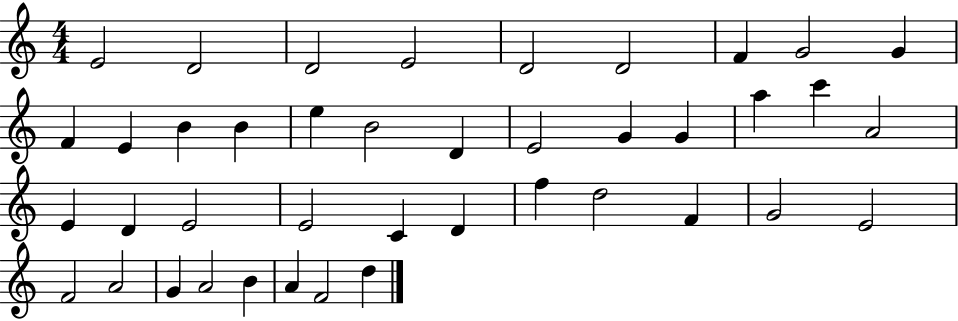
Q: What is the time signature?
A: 4/4